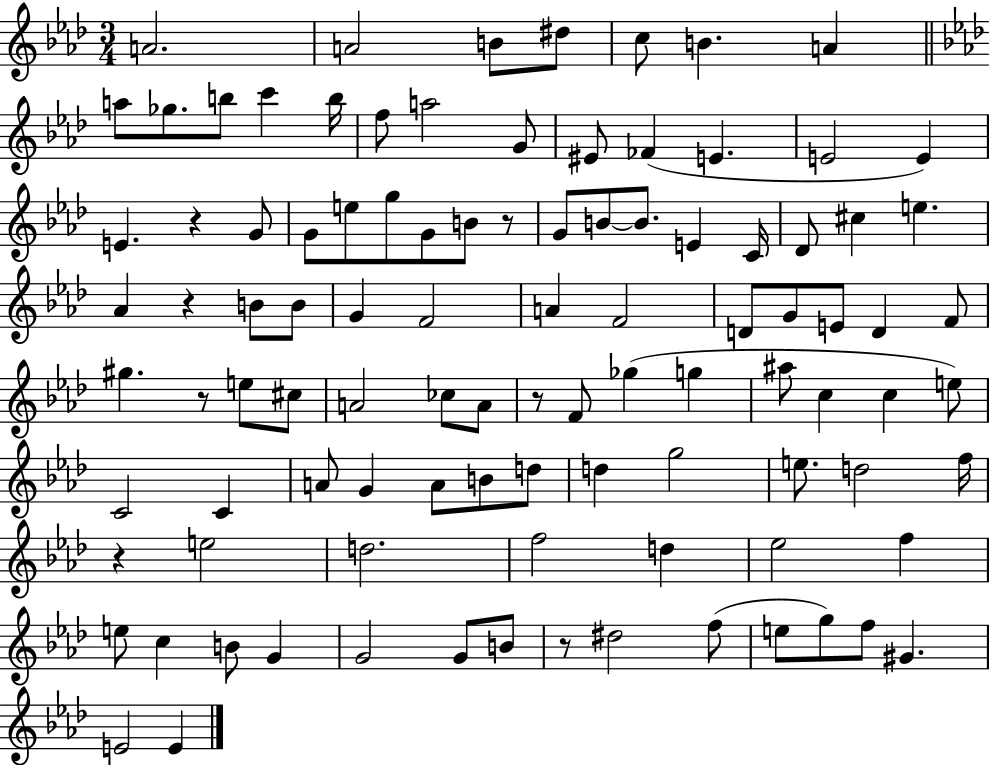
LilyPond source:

{
  \clef treble
  \numericTimeSignature
  \time 3/4
  \key aes \major
  a'2. | a'2 b'8 dis''8 | c''8 b'4. a'4 | \bar "||" \break \key aes \major a''8 ges''8. b''8 c'''4 b''16 | f''8 a''2 g'8 | eis'8 fes'4( e'4. | e'2 e'4) | \break e'4. r4 g'8 | g'8 e''8 g''8 g'8 b'8 r8 | g'8 b'8~ b'8. e'4 c'16 | des'8 cis''4 e''4. | \break aes'4 r4 b'8 b'8 | g'4 f'2 | a'4 f'2 | d'8 g'8 e'8 d'4 f'8 | \break gis''4. r8 e''8 cis''8 | a'2 ces''8 a'8 | r8 f'8 ges''4( g''4 | ais''8 c''4 c''4 e''8) | \break c'2 c'4 | a'8 g'4 a'8 b'8 d''8 | d''4 g''2 | e''8. d''2 f''16 | \break r4 e''2 | d''2. | f''2 d''4 | ees''2 f''4 | \break e''8 c''4 b'8 g'4 | g'2 g'8 b'8 | r8 dis''2 f''8( | e''8 g''8) f''8 gis'4. | \break e'2 e'4 | \bar "|."
}